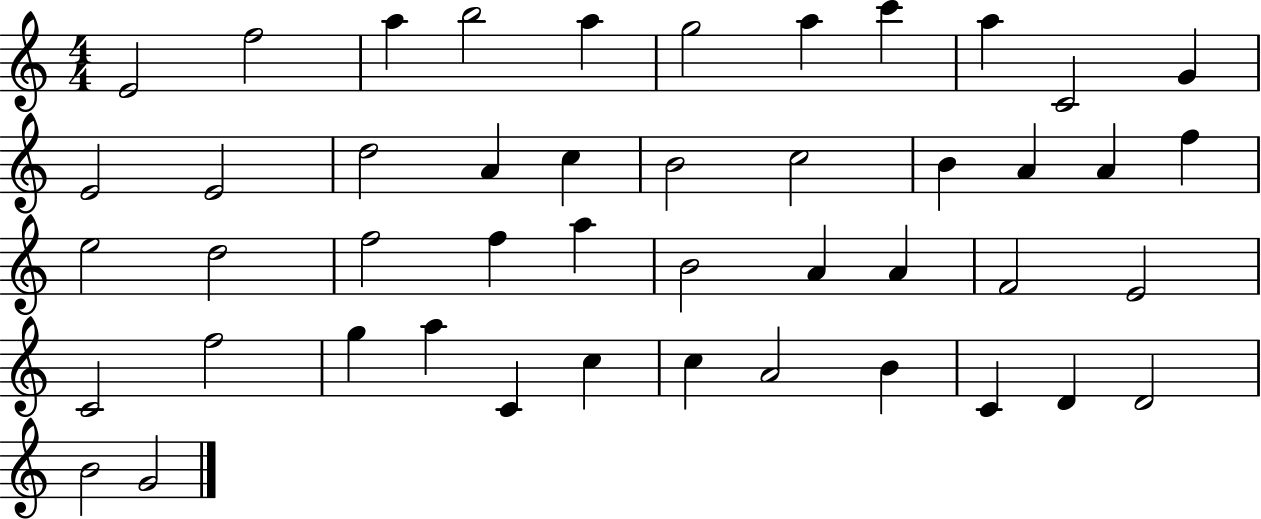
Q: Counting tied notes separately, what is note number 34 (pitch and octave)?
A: F5